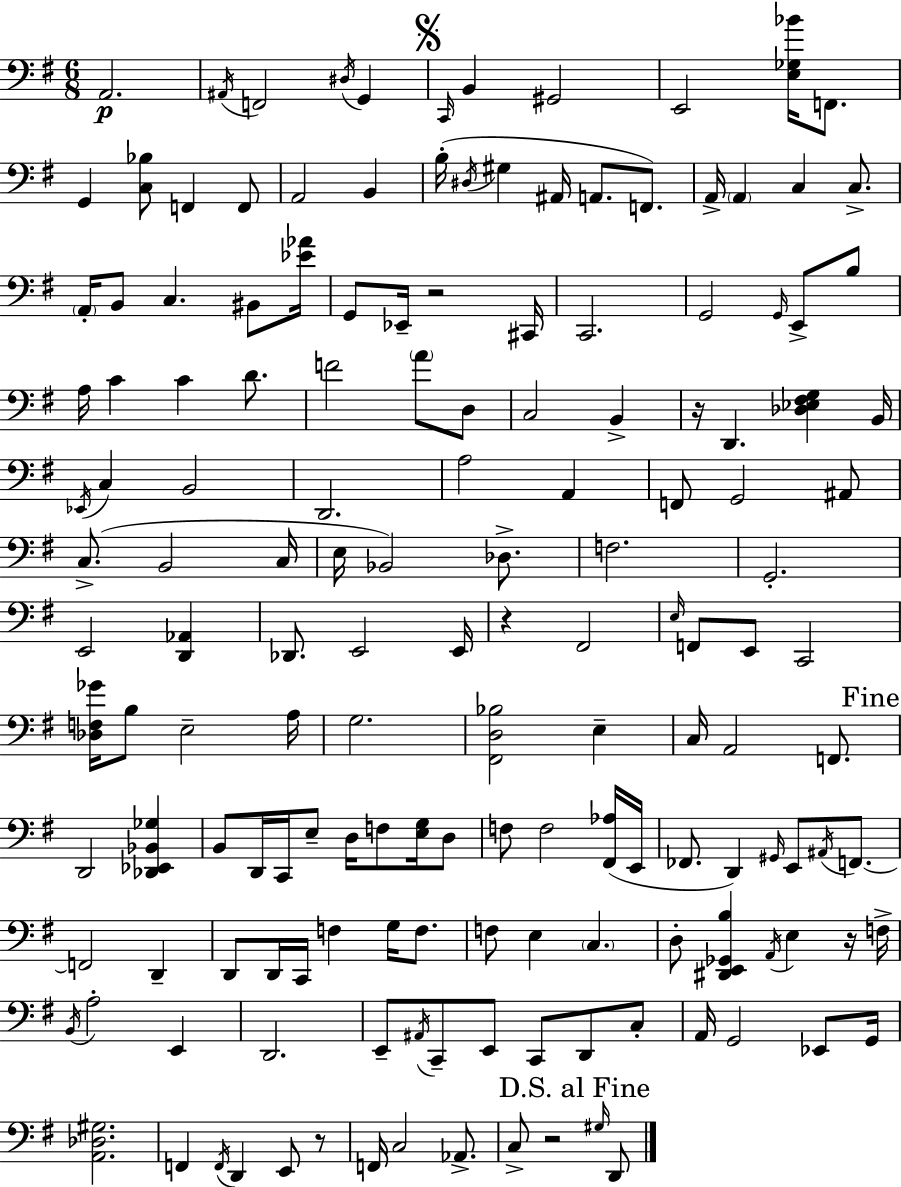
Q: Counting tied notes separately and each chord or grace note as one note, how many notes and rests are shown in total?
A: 157